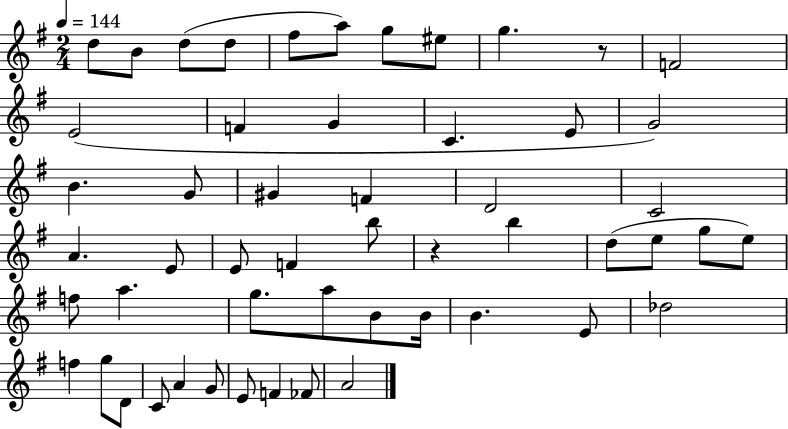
D5/e B4/e D5/e D5/e F#5/e A5/e G5/e E#5/e G5/q. R/e F4/h E4/h F4/q G4/q C4/q. E4/e G4/h B4/q. G4/e G#4/q F4/q D4/h C4/h A4/q. E4/e E4/e F4/q B5/e R/q B5/q D5/e E5/e G5/e E5/e F5/e A5/q. G5/e. A5/e B4/e B4/s B4/q. E4/e Db5/h F5/q G5/e D4/e C4/e A4/q G4/e E4/e F4/q Fb4/e A4/h